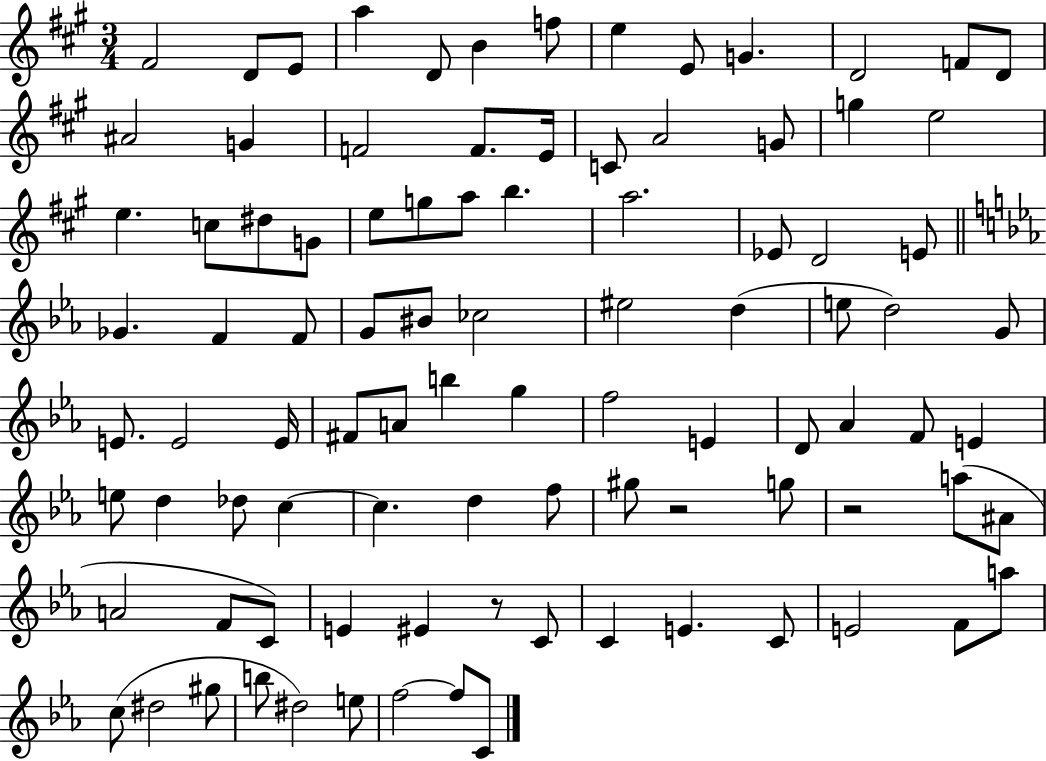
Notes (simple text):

F#4/h D4/e E4/e A5/q D4/e B4/q F5/e E5/q E4/e G4/q. D4/h F4/e D4/e A#4/h G4/q F4/h F4/e. E4/s C4/e A4/h G4/e G5/q E5/h E5/q. C5/e D#5/e G4/e E5/e G5/e A5/e B5/q. A5/h. Eb4/e D4/h E4/e Gb4/q. F4/q F4/e G4/e B#4/e Cb5/h E#5/h D5/q E5/e D5/h G4/e E4/e. E4/h E4/s F#4/e A4/e B5/q G5/q F5/h E4/q D4/e Ab4/q F4/e E4/q E5/e D5/q Db5/e C5/q C5/q. D5/q F5/e G#5/e R/h G5/e R/h A5/e A#4/e A4/h F4/e C4/e E4/q E#4/q R/e C4/e C4/q E4/q. C4/e E4/h F4/e A5/e C5/e D#5/h G#5/e B5/e D#5/h E5/e F5/h F5/e C4/e